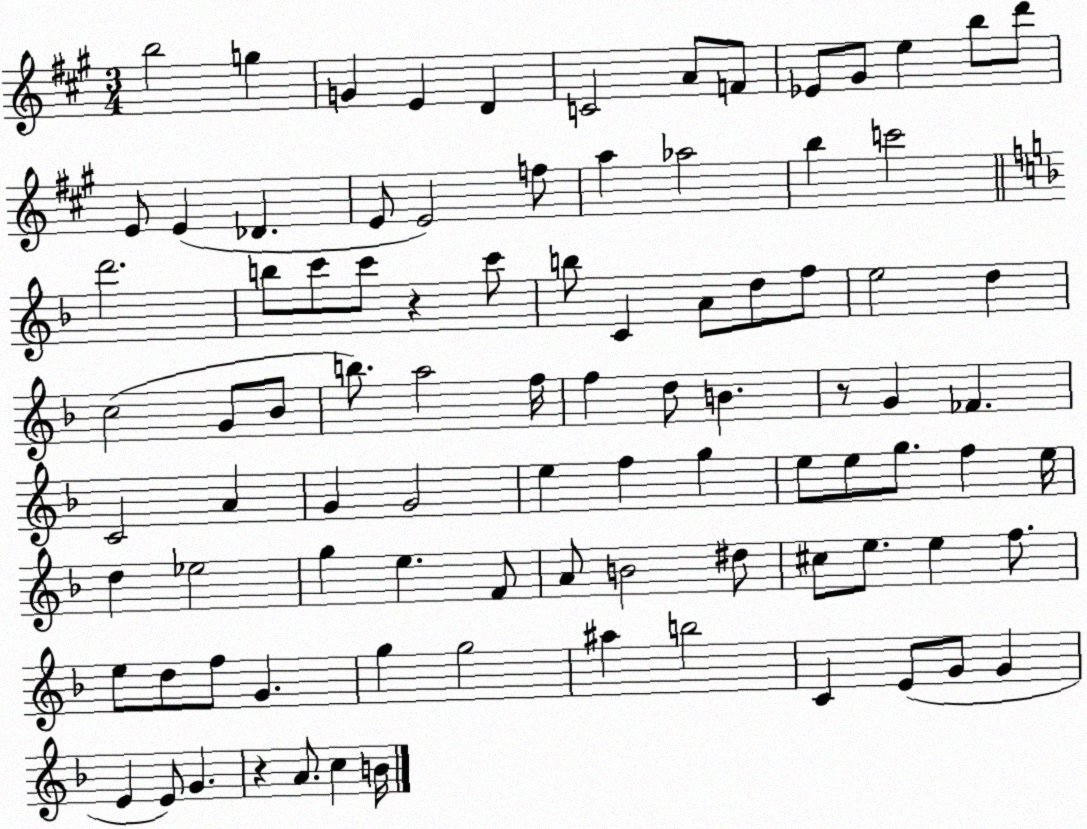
X:1
T:
M:3/4
L:1/8
K:A
b4 =g2 | =G2 E2 D2 | =C4 A =F | _E G =e2 b d' |
E (E2 _D3 | E E4) =f | a2 _a4 | b2 =c'4 ||
K:F
d'6 | =b c' c' z2 c' | =b C2 A d f | e4 d2 |
(c4 G B | =b3/2) a4 f/2 | f2 d =B3 | z G2 _F3 |
C4 A2 | G2 G4 | e2 f2 g2 | e e g3/2 f2 e/2 |
d2 _e4 | g2 e3 F | A =B4 ^d | ^c e3/2 e2 f3/2 |
e d f G3 | g2 g4 | ^a2 =b4 | C2 (E G G2 |
E2 E) G3 | z2 A3/2 c2 =B/2 |]